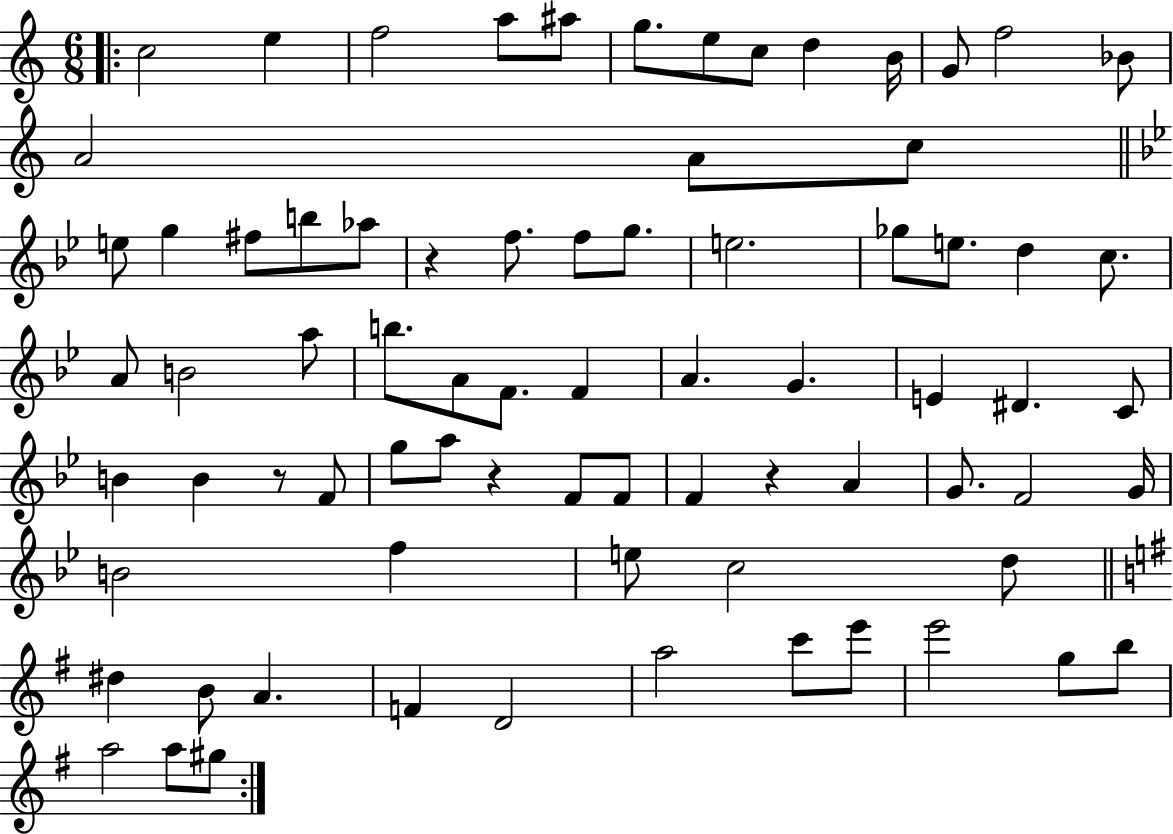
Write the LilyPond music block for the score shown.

{
  \clef treble
  \numericTimeSignature
  \time 6/8
  \key c \major
  \repeat volta 2 { \bar ".|:" c''2 e''4 | f''2 a''8 ais''8 | g''8. e''8 c''8 d''4 b'16 | g'8 f''2 bes'8 | \break a'2 a'8 c''8 | \bar "||" \break \key g \minor e''8 g''4 fis''8 b''8 aes''8 | r4 f''8. f''8 g''8. | e''2. | ges''8 e''8. d''4 c''8. | \break a'8 b'2 a''8 | b''8. a'8 f'8. f'4 | a'4. g'4. | e'4 dis'4. c'8 | \break b'4 b'4 r8 f'8 | g''8 a''8 r4 f'8 f'8 | f'4 r4 a'4 | g'8. f'2 g'16 | \break b'2 f''4 | e''8 c''2 d''8 | \bar "||" \break \key g \major dis''4 b'8 a'4. | f'4 d'2 | a''2 c'''8 e'''8 | e'''2 g''8 b''8 | \break a''2 a''8 gis''8 | }
}